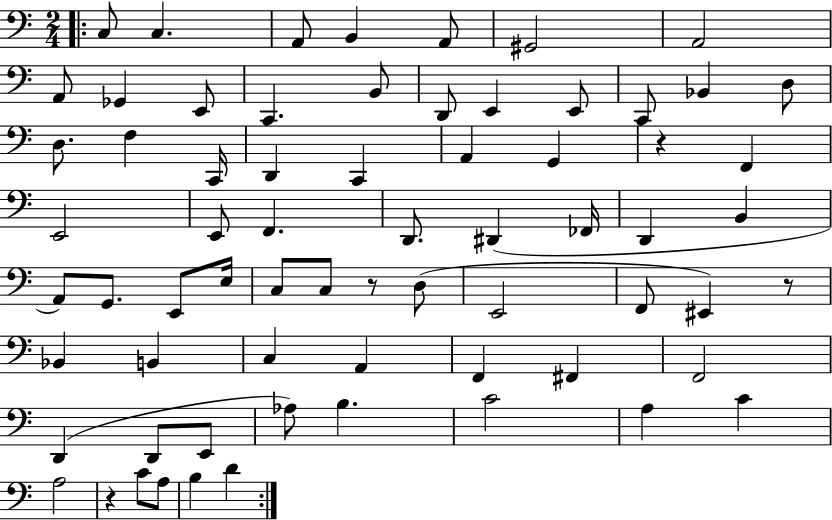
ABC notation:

X:1
T:
M:2/4
L:1/8
K:C clef=bass
|: C, C,3 | A,, B,,2 A,, | ^G,,4 | A,,4 |
A,, _G,,2 E,, | C,,3 B,, | D,, E,,2 E,, | C,, _B,,2 D, |
D,3/2 F,2 C,,/2 | D,,2 C,,2 | A,,2 G,,2 | z2 F,,2 |
E,,4 | E,, F,,3 | D,,3/2 (^D,,2 _F,,/2 | D,,2 B,,2 |
A,,) G,,3/2 E,, E,/2 | C, C, z (D, | E,,4 | F,, ^E,,2) z |
_B,,2 =B,,2 | C,2 A,,2 | F,,2 ^F,,2 | F,,4 |
(D,,2 D,, E,, | _A,) B,3 | C4 | A,2 C2 |
A,4 | z2 C A, | B,2 D2 :|